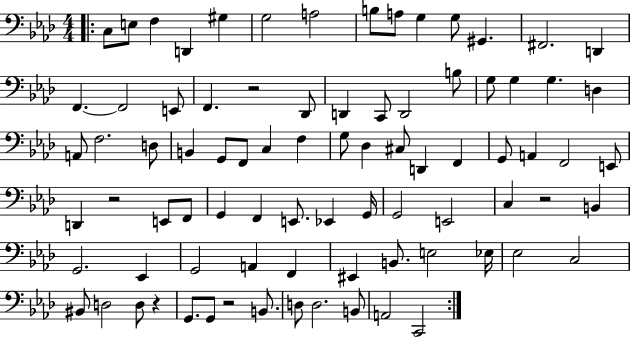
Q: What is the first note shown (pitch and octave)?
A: C3